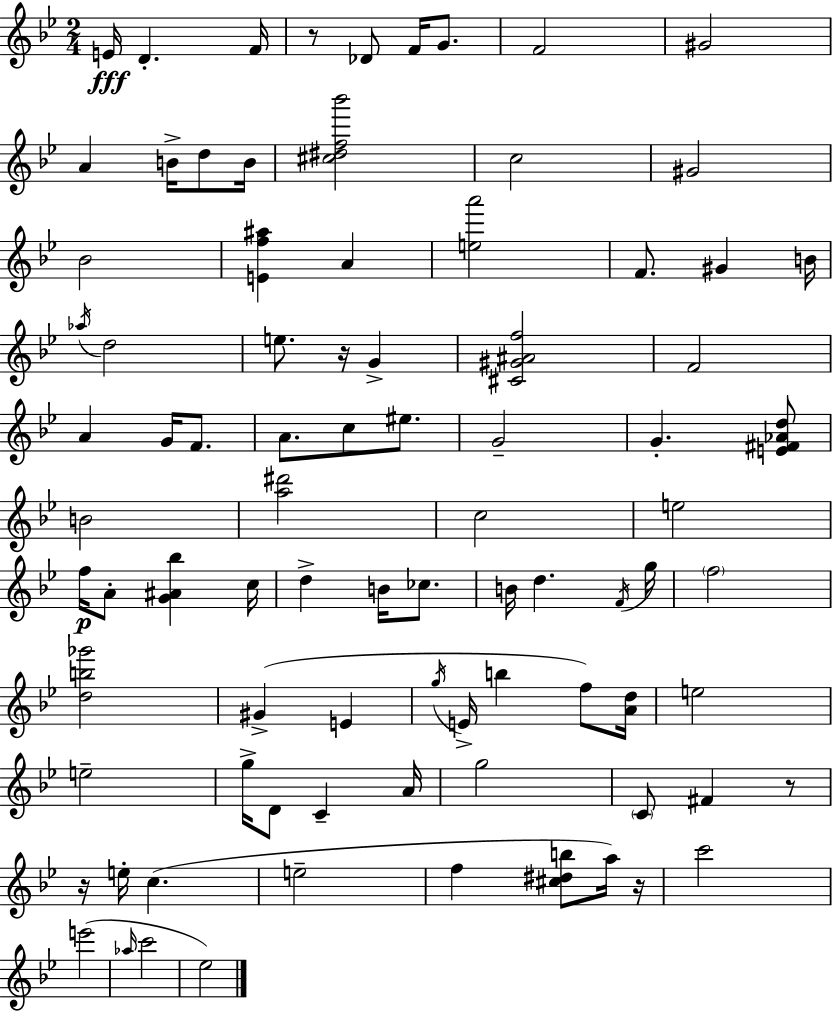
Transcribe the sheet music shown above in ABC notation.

X:1
T:
M:2/4
L:1/8
K:Gm
!fff!=E/2 .D3 F/2 | z _D F/2 G3/2 | F4 | ^G4 |
A2 !accent!=B/2 d =B/2 | [^c^dfb']4 | c4 | ^G4 |
B4 | [=Ef^a]2 =A2 | [=ea']4 | F3/2 ^G2 =B/2 |
{/_a/2} d4 | =e3/2 z/2 !accent!G2 | [^C^G^Af]4 | F4 |
A2 G/2 F3/2 | A3/2 c ^e3/2 | !tenuto!G4 | .G3 [=E^F_Ad] |
=B4 | [a^d']4 | c4 | =e4 |
!p!f/2 .A [G^Ab]2 c/2 | !accent!d2 =B/2 _c3/2 | =B/2 d3 {/F/2} g/2 | f4 |
[d=b_g']4 | (!accent!^G2 =E2 | {/g/2} !accent!=E/2 =b2 f) [Ad]/2 | =e4 |
!tenuto!=e4 | !accent!g/2 D !tenuto!C2 A/2 | g4 | C ^F2 z |
z/2 .=e/2 (c3 | !tenuto!=e4 | f2 [^c^d=b] a/2) z/2 | c'4 |
(=e'4 | {_a/2} c'4 | e4) |]